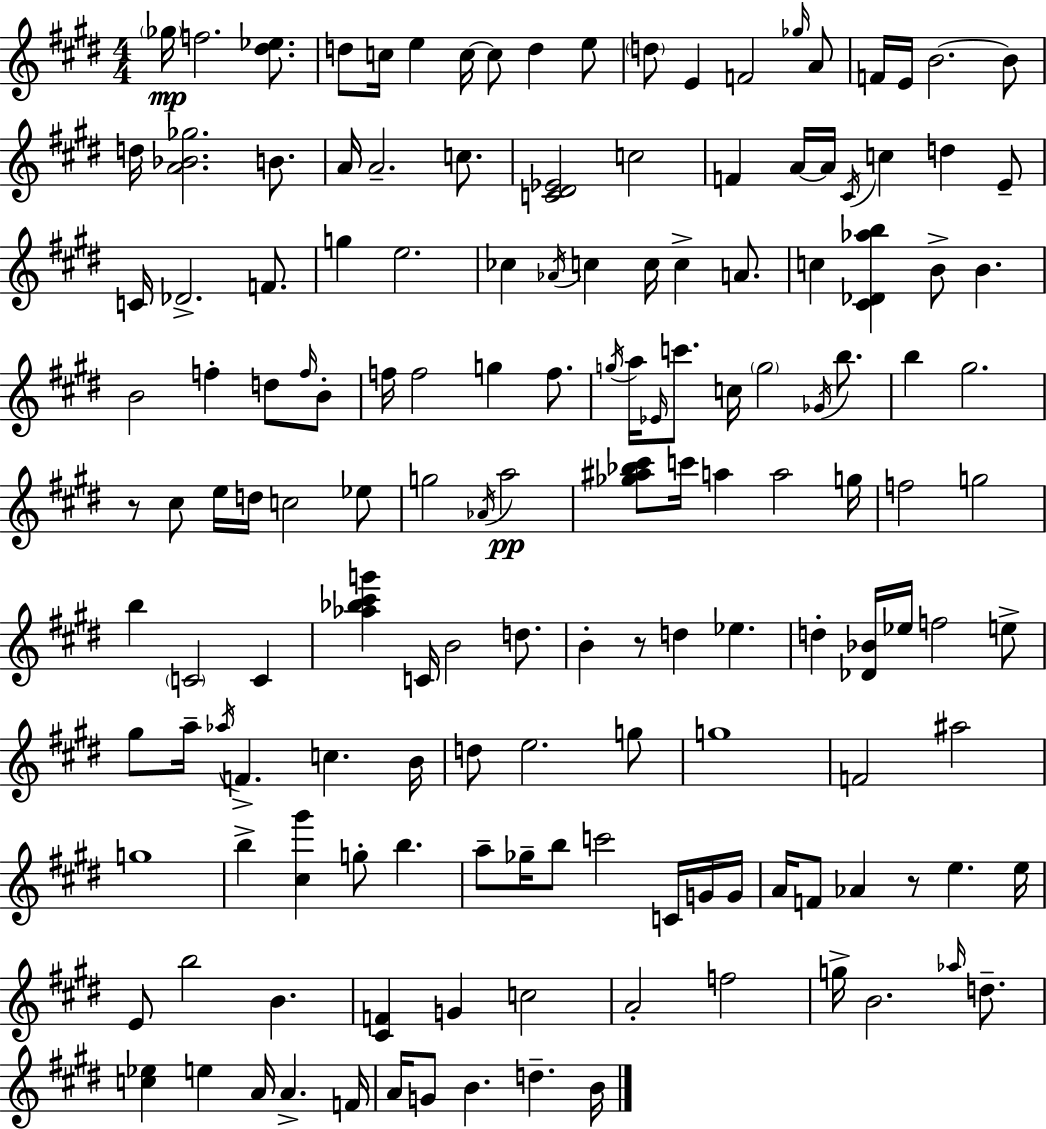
Gb5/s F5/h. [D#5,Eb5]/e. D5/e C5/s E5/q C5/s C5/e D5/q E5/e D5/e E4/q F4/h {Gb5/s} A4/e F4/s E4/s B4/h. B4/e D5/s [A4,Bb4,Gb5]/h. B4/e. A4/s A4/h. C5/e. [C4,D#4,Eb4]/h C5/h F4/q A4/s A4/s {C#4/s} C5/q D5/q E4/e C4/s Db4/h. F4/e. G5/q E5/h. Cb5/q {Ab4/s} C5/q C5/s C5/q A4/e. C5/q [C#4,Db4,Ab5,B5]/q B4/e B4/q. B4/h F5/q D5/e {F5/s} B4/e F5/s F5/h G5/q F5/e. {G5/s} A5/s {Eb4/s} C6/e. C5/s G5/h {Gb4/s} B5/e. B5/q G#5/h. R/e C#5/e E5/s D5/s C5/h Eb5/e G5/h {Ab4/s} A5/h [Gb5,A#5,Bb5,C#6]/e C6/s A5/q A5/h G5/s F5/h G5/h B5/q C4/h C4/q [Ab5,Bb5,C#6,G6]/q C4/s B4/h D5/e. B4/q R/e D5/q Eb5/q. D5/q [Db4,Bb4]/s Eb5/s F5/h E5/e G#5/e A5/s {Ab5/s} F4/q. C5/q. B4/s D5/e E5/h. G5/e G5/w F4/h A#5/h G5/w B5/q [C#5,G#6]/q G5/e B5/q. A5/e Gb5/s B5/e C6/h C4/s G4/s G4/s A4/s F4/e Ab4/q R/e E5/q. E5/s E4/e B5/h B4/q. [C#4,F4]/q G4/q C5/h A4/h F5/h G5/s B4/h. {Ab5/s} D5/e. [C5,Eb5]/q E5/q A4/s A4/q. F4/s A4/s G4/e B4/q. D5/q. B4/s